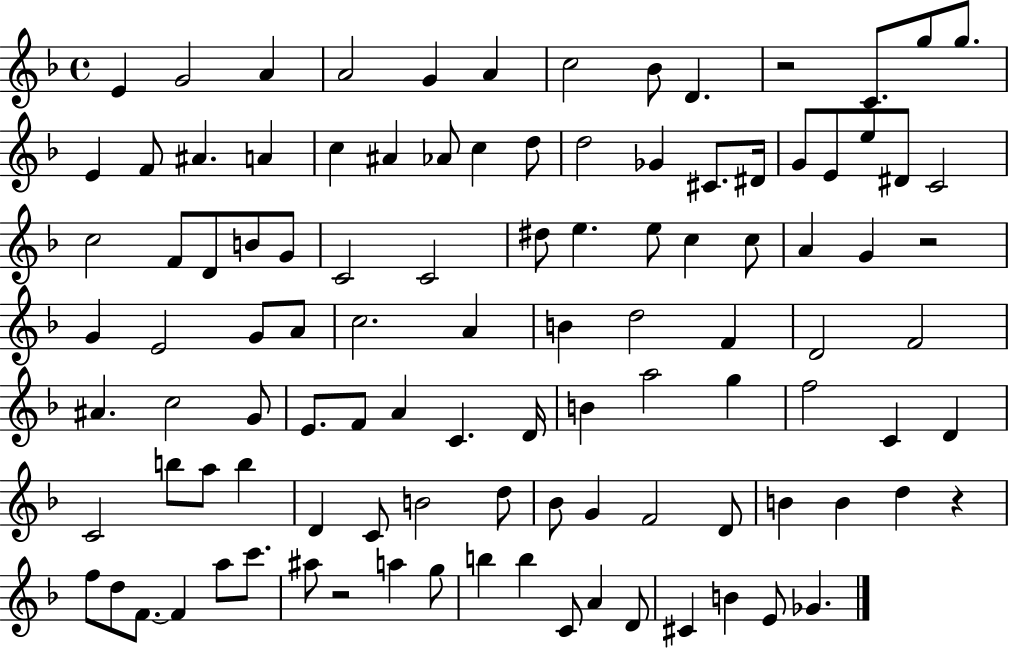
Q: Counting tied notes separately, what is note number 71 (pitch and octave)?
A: B5